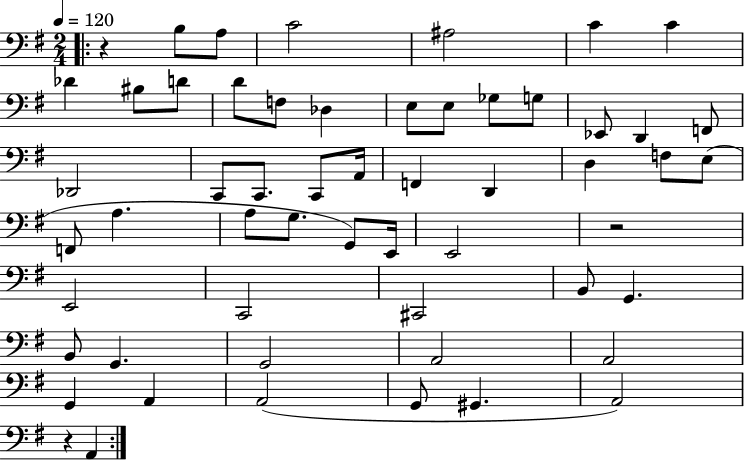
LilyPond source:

{
  \clef bass
  \numericTimeSignature
  \time 2/4
  \key g \major
  \tempo 4 = 120
  \repeat volta 2 { \bar ".|:" r4 b8 a8 | c'2 | ais2 | c'4 c'4 | \break des'4 bis8 d'8 | d'8 f8 des4 | e8 e8 ges8 g8 | ees,8 d,4 f,8 | \break des,2 | c,8 c,8. c,8 a,16 | f,4 d,4 | d4 f8 e8( | \break f,8 a4. | a8 g8. g,8) e,16 | e,2 | r2 | \break e,2 | c,2 | cis,2 | b,8 g,4. | \break b,8 g,4. | g,2 | a,2 | a,2 | \break g,4 a,4 | a,2( | g,8 gis,4. | a,2) | \break r4 a,4 | }
}